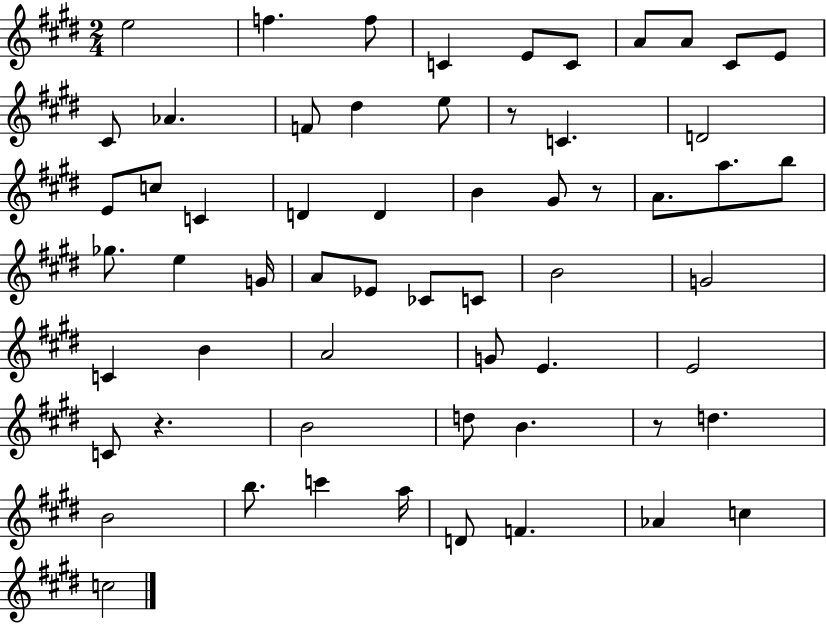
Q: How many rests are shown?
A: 4